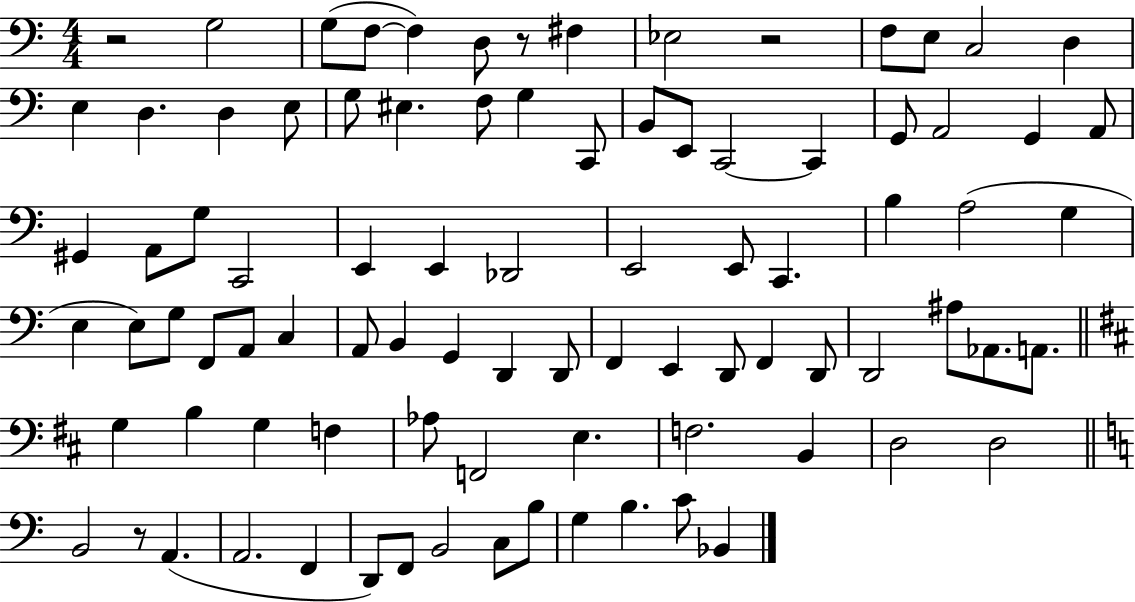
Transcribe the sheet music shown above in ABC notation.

X:1
T:
M:4/4
L:1/8
K:C clef=bass
z4 G,4 | (G, F,- F,2) D, z ^F,2 | _E,4 z4 | F, E, C,4 D,2 |
E,2 D,3 D,2 E, | G, ^E,3 F, G,2 C,, | B,, E,, C,,4- C,,2 | G,, A,,4 G,,2 A,, |
^G,,2 A,, =G, C,,4 | E,,2 E,,2 _D,,4 | E,,4 E,, C,,3 | B,2 (A,4 G,2 |
E,2 E,) G, F,, A,, C,2 | A,, B,,2 G,,2 D,,2 D,, | F,,2 E,,2 D,, F,,2 D,, | D,,4 ^A, _A,,3/2 =A,,3/2 ||
K:Bm clef=bass
G,2 B,2 G,2 =F,2 | _A, =F,,4 E,3 | =F,6 B,,2 | D,4 D,4 ||
K:Am clef=bass
B,,4 z (A,,3 | A,,6 F,,2 | D,,) F,, B,,4 C, B, | G,2 B,3 C _B,,2 |]